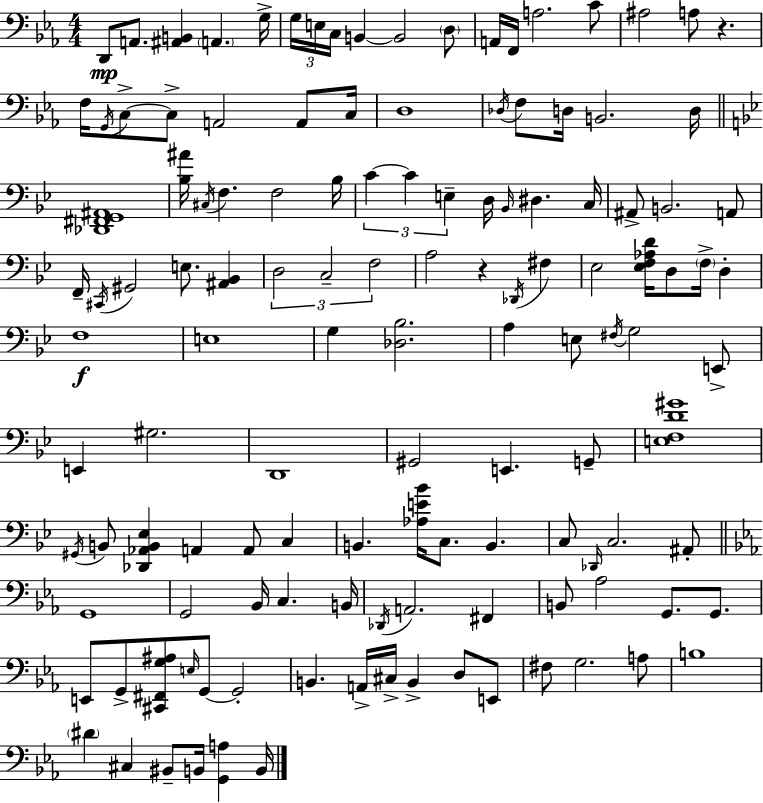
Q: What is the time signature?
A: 4/4